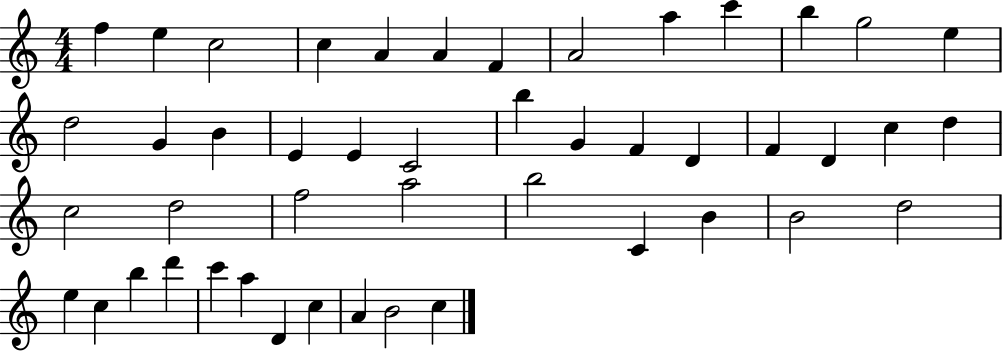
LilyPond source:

{
  \clef treble
  \numericTimeSignature
  \time 4/4
  \key c \major
  f''4 e''4 c''2 | c''4 a'4 a'4 f'4 | a'2 a''4 c'''4 | b''4 g''2 e''4 | \break d''2 g'4 b'4 | e'4 e'4 c'2 | b''4 g'4 f'4 d'4 | f'4 d'4 c''4 d''4 | \break c''2 d''2 | f''2 a''2 | b''2 c'4 b'4 | b'2 d''2 | \break e''4 c''4 b''4 d'''4 | c'''4 a''4 d'4 c''4 | a'4 b'2 c''4 | \bar "|."
}